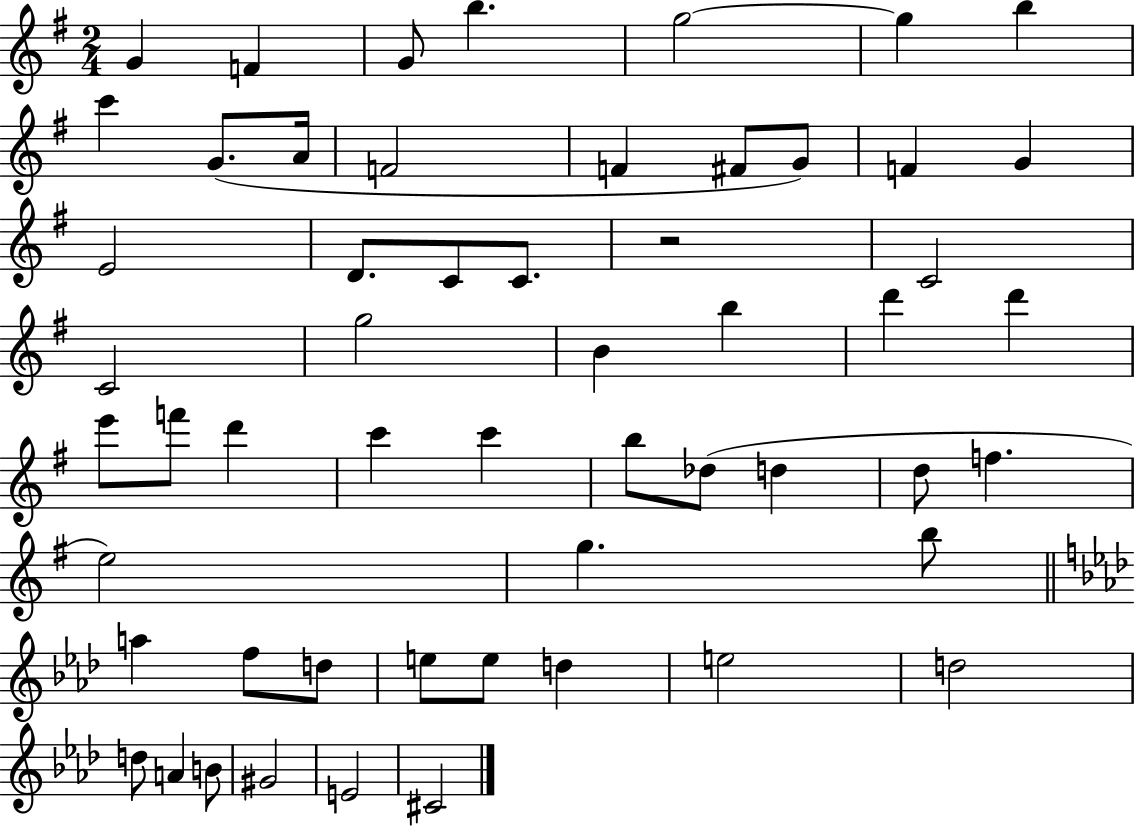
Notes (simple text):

G4/q F4/q G4/e B5/q. G5/h G5/q B5/q C6/q G4/e. A4/s F4/h F4/q F#4/e G4/e F4/q G4/q E4/h D4/e. C4/e C4/e. R/h C4/h C4/h G5/h B4/q B5/q D6/q D6/q E6/e F6/e D6/q C6/q C6/q B5/e Db5/e D5/q D5/e F5/q. E5/h G5/q. B5/e A5/q F5/e D5/e E5/e E5/e D5/q E5/h D5/h D5/e A4/q B4/e G#4/h E4/h C#4/h